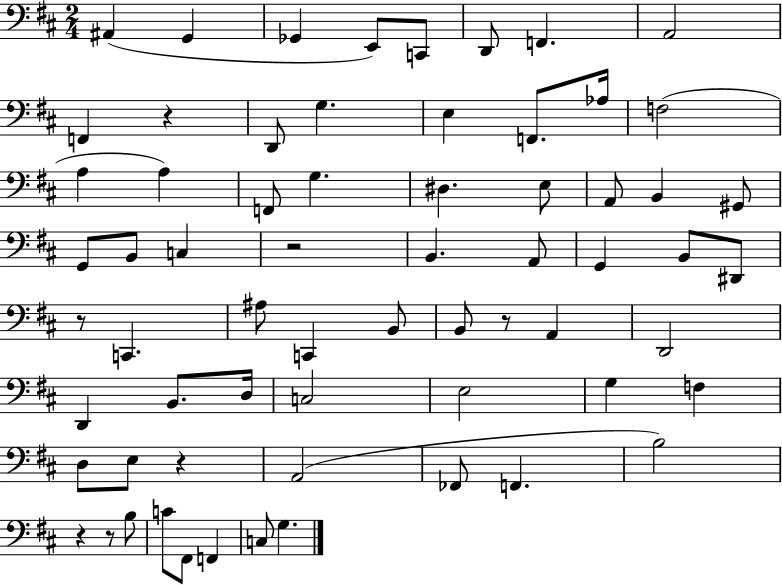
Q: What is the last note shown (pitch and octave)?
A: G3